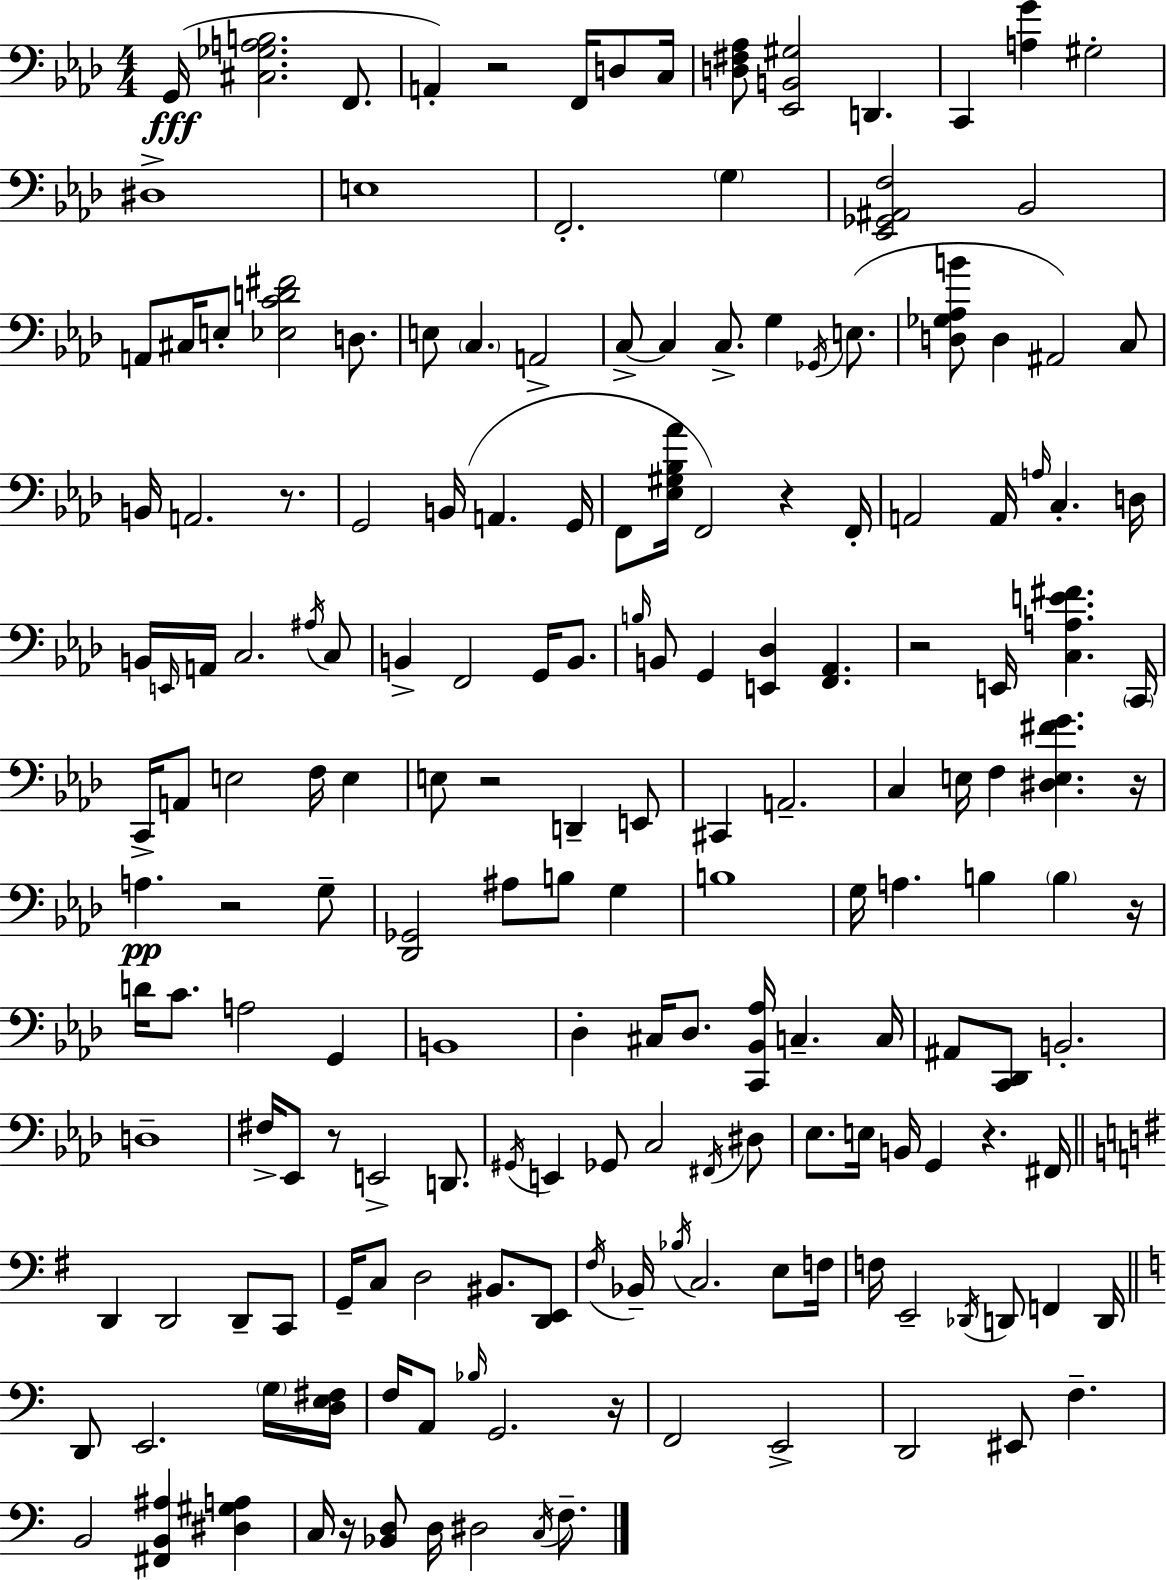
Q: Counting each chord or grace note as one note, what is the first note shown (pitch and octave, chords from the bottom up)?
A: G2